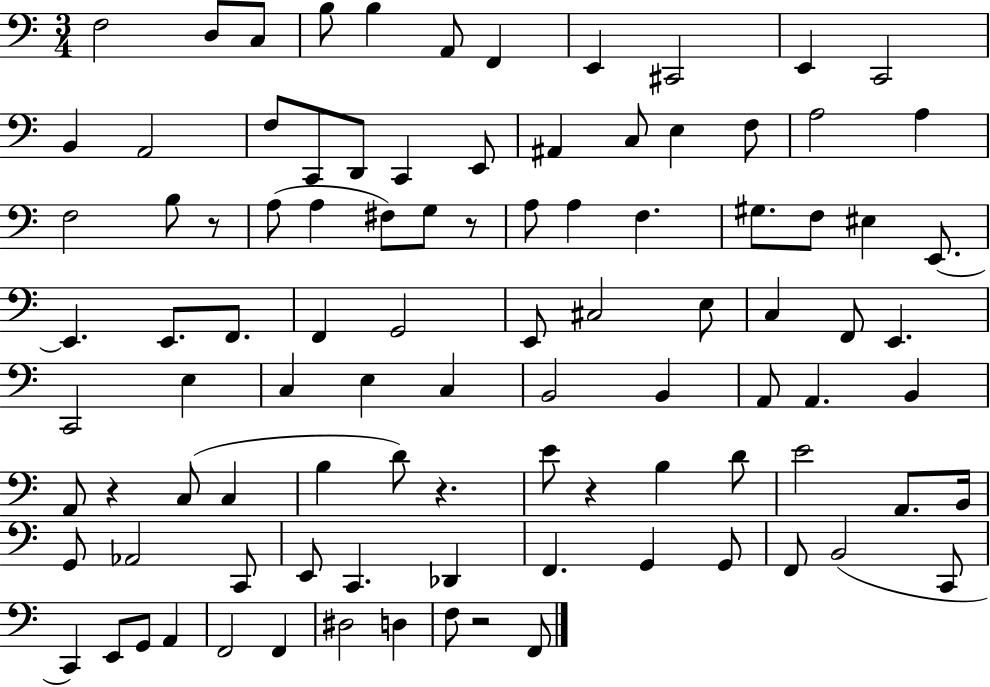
F3/h D3/e C3/e B3/e B3/q A2/e F2/q E2/q C#2/h E2/q C2/h B2/q A2/h F3/e C2/e D2/e C2/q E2/e A#2/q C3/e E3/q F3/e A3/h A3/q F3/h B3/e R/e A3/e A3/q F#3/e G3/e R/e A3/e A3/q F3/q. G#3/e. F3/e E#3/q E2/e. E2/q. E2/e. F2/e. F2/q G2/h E2/e C#3/h E3/e C3/q F2/e E2/q. C2/h E3/q C3/q E3/q C3/q B2/h B2/q A2/e A2/q. B2/q A2/e R/q C3/e C3/q B3/q D4/e R/q. E4/e R/q B3/q D4/e E4/h A2/e. B2/s G2/e Ab2/h C2/e E2/e C2/q. Db2/q F2/q. G2/q G2/e F2/e B2/h C2/e C2/q E2/e G2/e A2/q F2/h F2/q D#3/h D3/q F3/e R/h F2/e